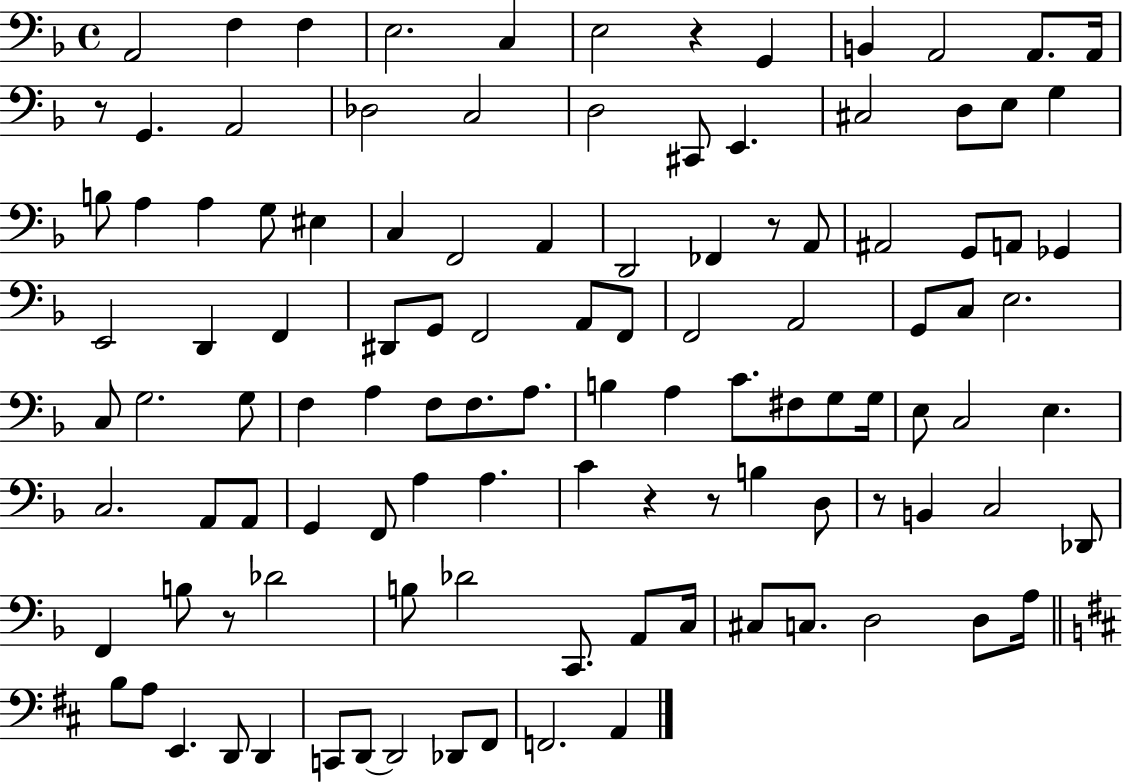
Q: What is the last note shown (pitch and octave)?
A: A2